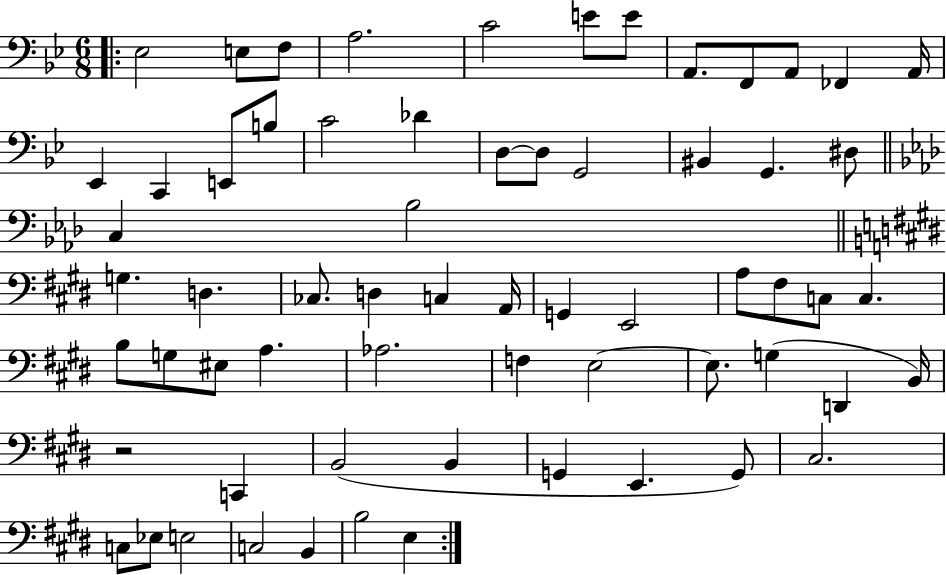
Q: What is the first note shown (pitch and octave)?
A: Eb3